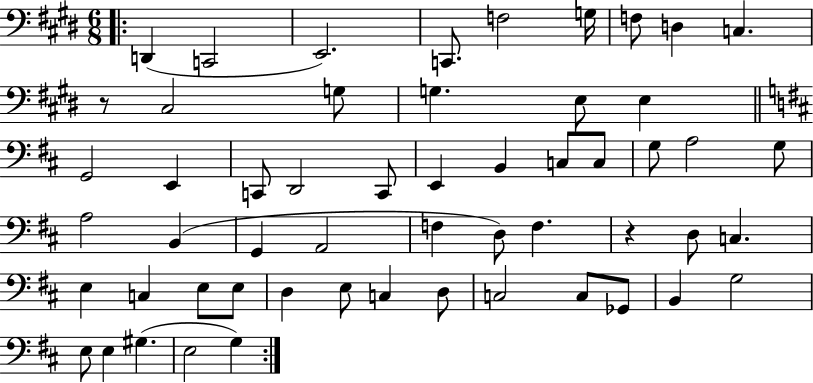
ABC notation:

X:1
T:
M:6/8
L:1/8
K:E clef=bass
|: (=D,,2 =C,,4 | E,,6) | =C,,3/2 =F,4 =G,/2 | =F, =D,2 =C,3 |
z C,4 =G, | =G,3 E, E,2 ||
K:Bm clef=bass
G,,4 E,,2 | =C,, D,,4 =C,, | E,,2 B,,2 =C, =C, | G, A,4 G, |
A,4 (B,,2 | G,,2 A,,4 | =F,2 D,) =F,3 | z2 D, =C,3 |
E,2 =C,2 E, E, | D,2 E, =C,2 D, | =C,4 =C, _G,, | B,,2 G,4 |
E, E,2 (^G,3 | E,4 G,2) :|